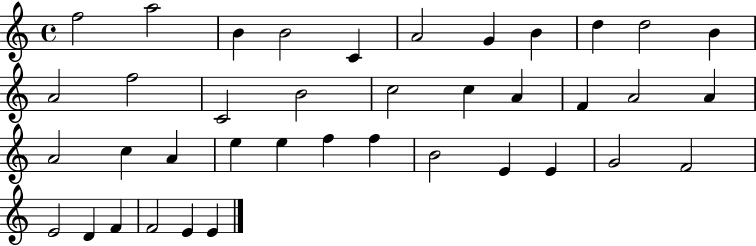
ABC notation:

X:1
T:
M:C
L:1/8
K:C
f4 a4 | B2 B4 C2 | A4 G2 B2 | d2 d4 B2 |
A4 f4 | C4 B4 | c4 c2 A2 | F2 A4 A2 |
A4 c2 A2 | e2 e2 f2 f2 | B4 E2 E2 | G4 F4 |
E4 D2 F2 | F4 E2 E2 |]